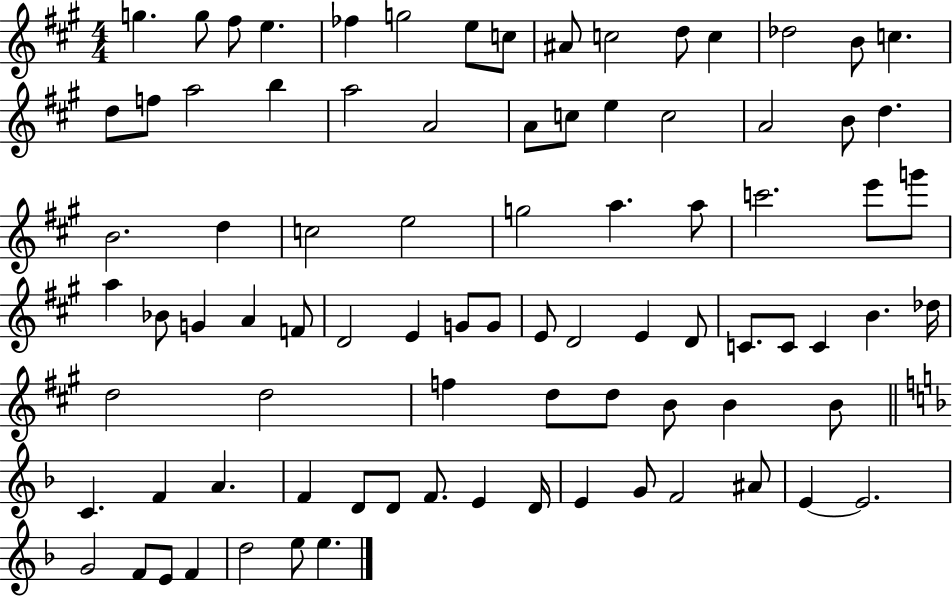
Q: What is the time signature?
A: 4/4